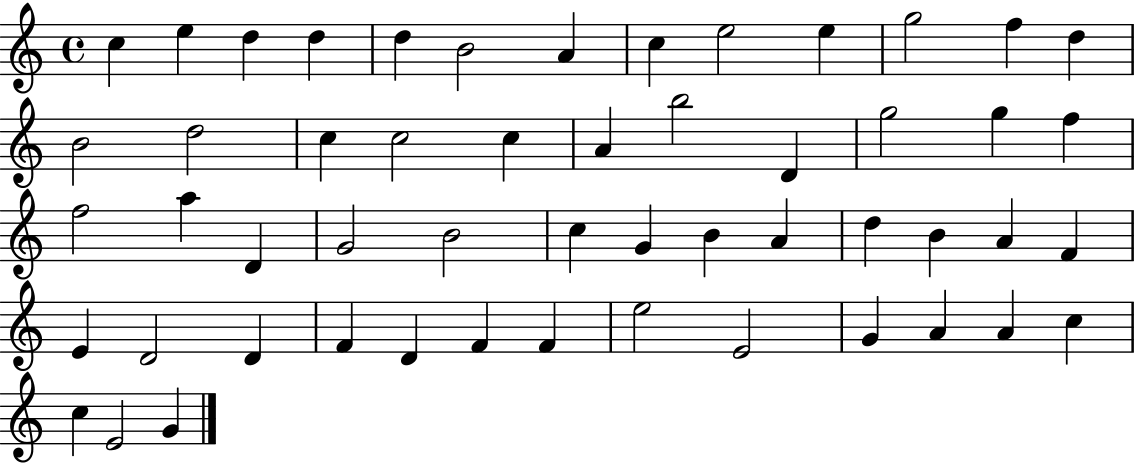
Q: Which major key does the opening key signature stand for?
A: C major